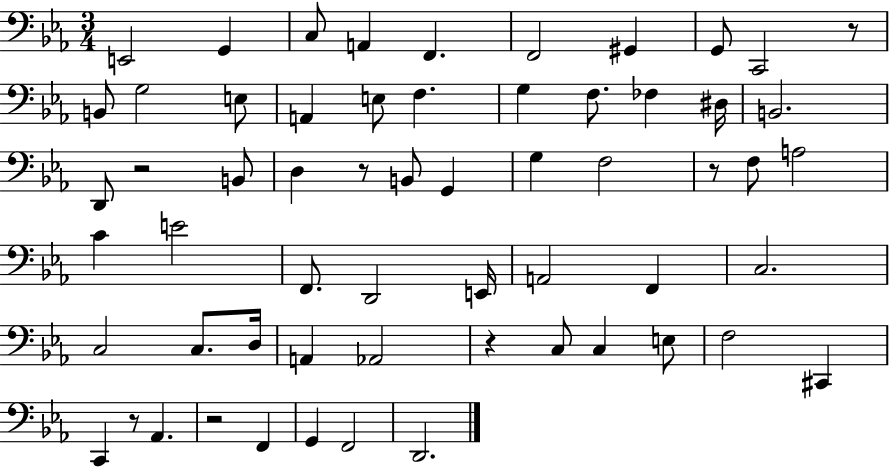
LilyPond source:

{
  \clef bass
  \numericTimeSignature
  \time 3/4
  \key ees \major
  e,2 g,4 | c8 a,4 f,4. | f,2 gis,4 | g,8 c,2 r8 | \break b,8 g2 e8 | a,4 e8 f4. | g4 f8. fes4 dis16 | b,2. | \break d,8 r2 b,8 | d4 r8 b,8 g,4 | g4 f2 | r8 f8 a2 | \break c'4 e'2 | f,8. d,2 e,16 | a,2 f,4 | c2. | \break c2 c8. d16 | a,4 aes,2 | r4 c8 c4 e8 | f2 cis,4 | \break c,4 r8 aes,4. | r2 f,4 | g,4 f,2 | d,2. | \break \bar "|."
}